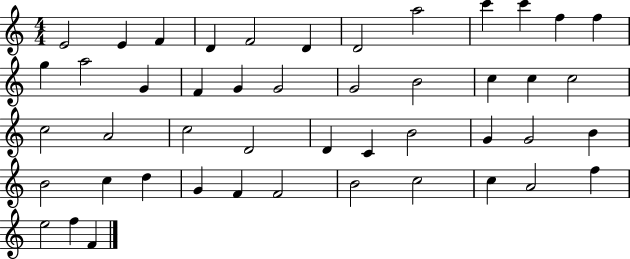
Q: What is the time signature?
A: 4/4